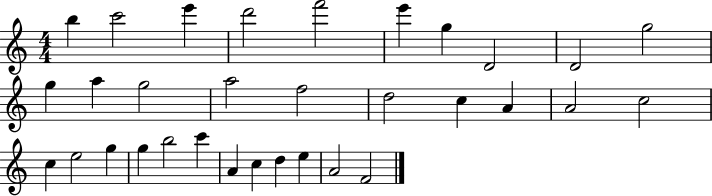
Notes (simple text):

B5/q C6/h E6/q D6/h F6/h E6/q G5/q D4/h D4/h G5/h G5/q A5/q G5/h A5/h F5/h D5/h C5/q A4/q A4/h C5/h C5/q E5/h G5/q G5/q B5/h C6/q A4/q C5/q D5/q E5/q A4/h F4/h